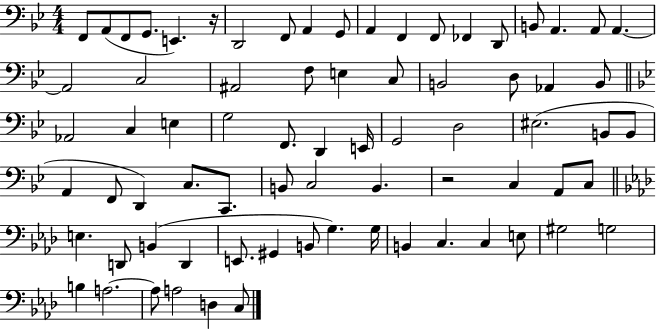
X:1
T:
M:4/4
L:1/8
K:Bb clef=bass
F,, (A,, F,, G,,3/2 =E,,3) z/2 | D,,4 F,, A,,2 G,, | A,,2 F,,2 F,, _F,,2 D,, | =B,, A,,3 A,, A,,3- |
A,,4 C,4 | ^A,,4 F, =E,2 C, | =B,,4 D, _A,,2 =B,, ||
K:Bb clef=bass
_A,,4 C,2 =E,2 | G,4 F,,3/2 D,,2 =E,,/2 | G,,4 D,4 | (^E,6 =B,, =B,, |
A,,2 F,, D,,2) C,3/2 C,,3/2 | =B,, C,4 =B,,3 | z4 C,2 A,, C, ||
K:Ab clef=bass
=E,3 =D,, (=B,,2 =D,,2 | =E,,3/2 ^G,,2 =B,, =G,3) =G,/2 | =B,,2 C,3 C,2 =E, | ^G,4 =G,4 |
=B,2 =A,6- | =A, =A,4 =D,2 C, |]